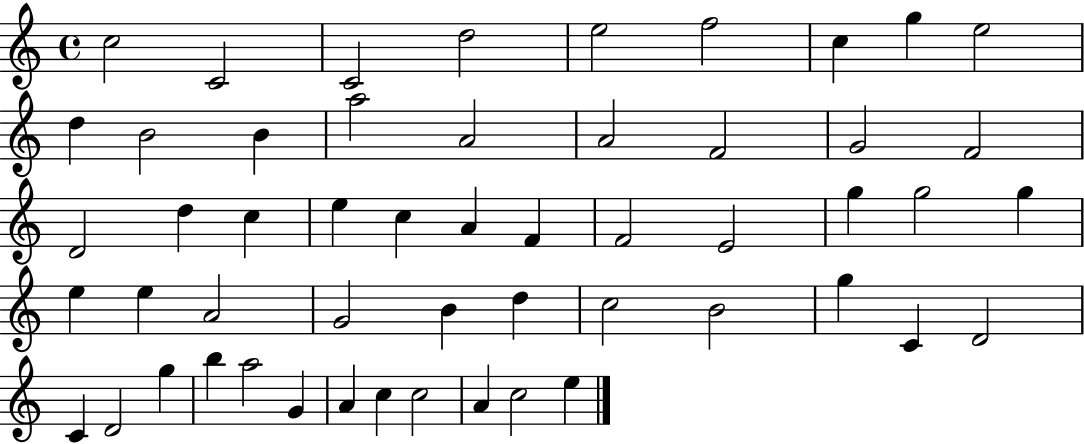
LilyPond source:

{
  \clef treble
  \time 4/4
  \defaultTimeSignature
  \key c \major
  c''2 c'2 | c'2 d''2 | e''2 f''2 | c''4 g''4 e''2 | \break d''4 b'2 b'4 | a''2 a'2 | a'2 f'2 | g'2 f'2 | \break d'2 d''4 c''4 | e''4 c''4 a'4 f'4 | f'2 e'2 | g''4 g''2 g''4 | \break e''4 e''4 a'2 | g'2 b'4 d''4 | c''2 b'2 | g''4 c'4 d'2 | \break c'4 d'2 g''4 | b''4 a''2 g'4 | a'4 c''4 c''2 | a'4 c''2 e''4 | \break \bar "|."
}